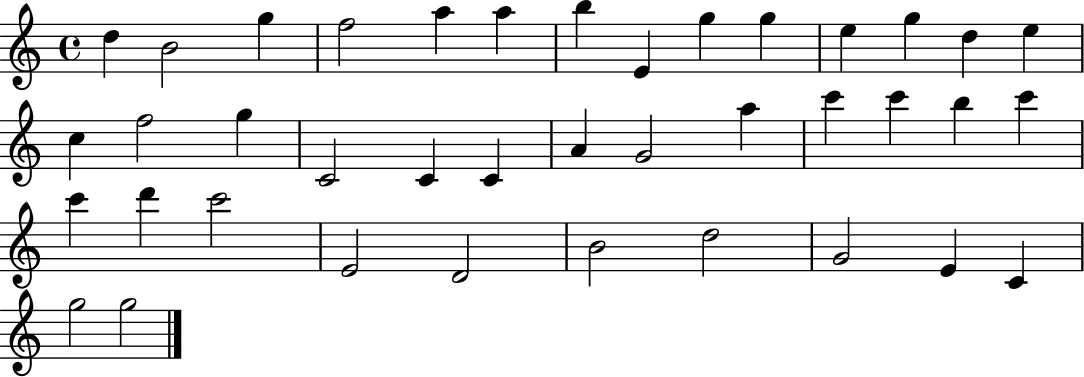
{
  \clef treble
  \time 4/4
  \defaultTimeSignature
  \key c \major
  d''4 b'2 g''4 | f''2 a''4 a''4 | b''4 e'4 g''4 g''4 | e''4 g''4 d''4 e''4 | \break c''4 f''2 g''4 | c'2 c'4 c'4 | a'4 g'2 a''4 | c'''4 c'''4 b''4 c'''4 | \break c'''4 d'''4 c'''2 | e'2 d'2 | b'2 d''2 | g'2 e'4 c'4 | \break g''2 g''2 | \bar "|."
}